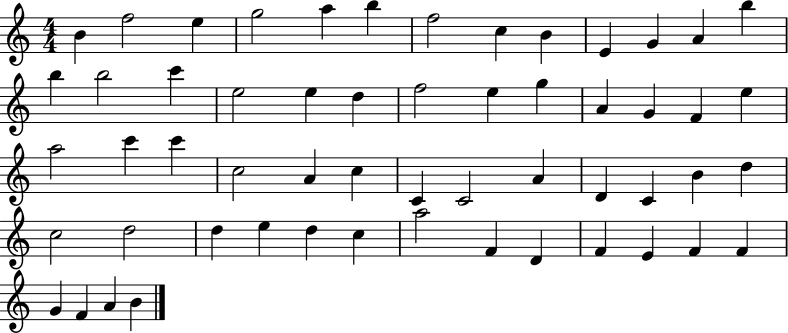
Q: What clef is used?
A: treble